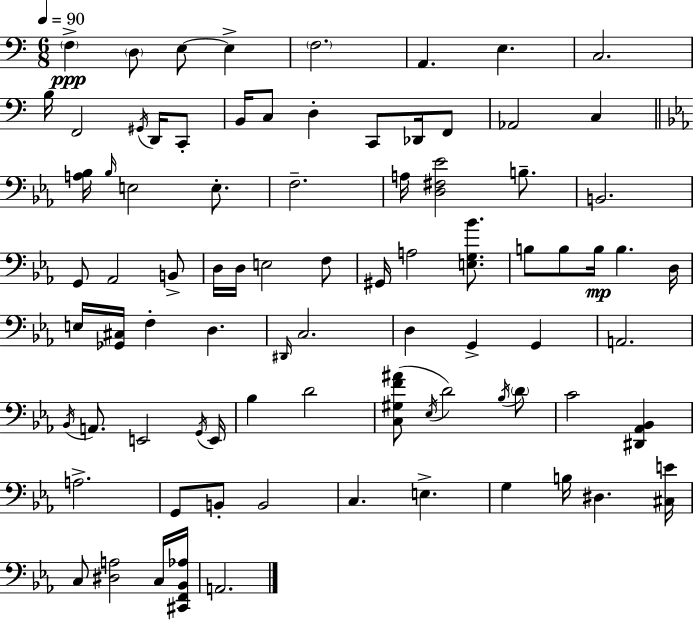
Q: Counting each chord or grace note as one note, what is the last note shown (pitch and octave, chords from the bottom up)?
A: A2